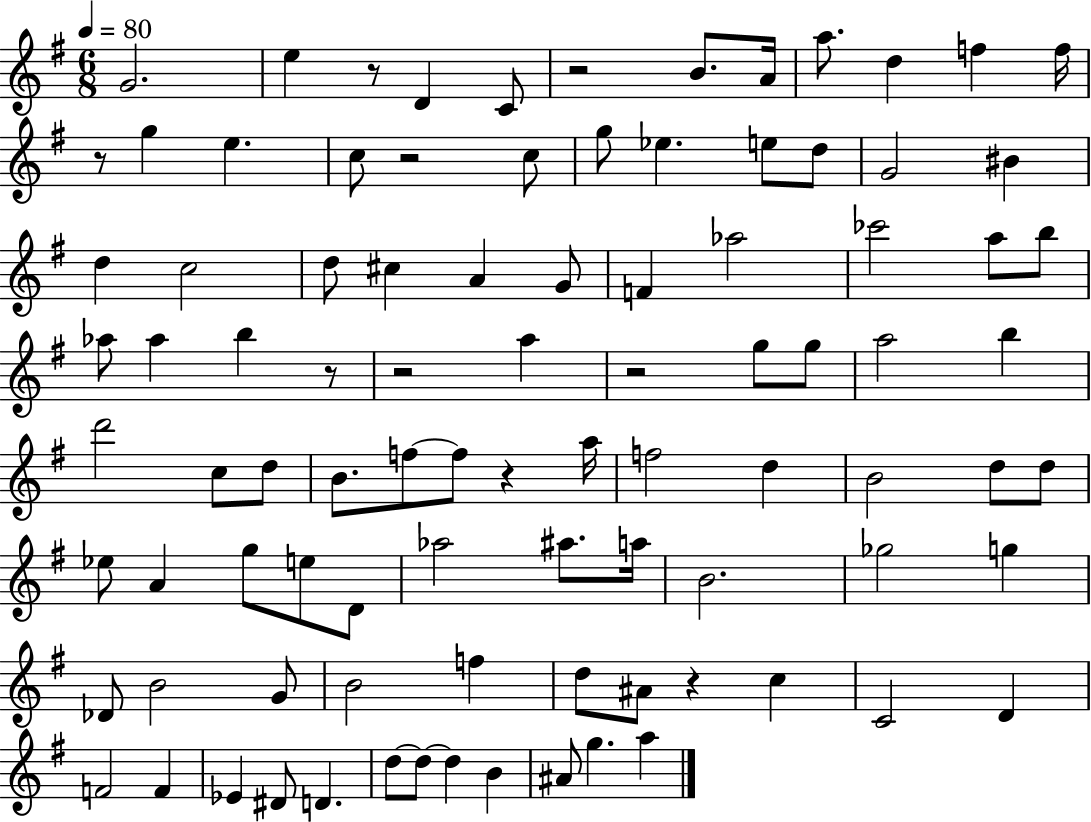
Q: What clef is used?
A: treble